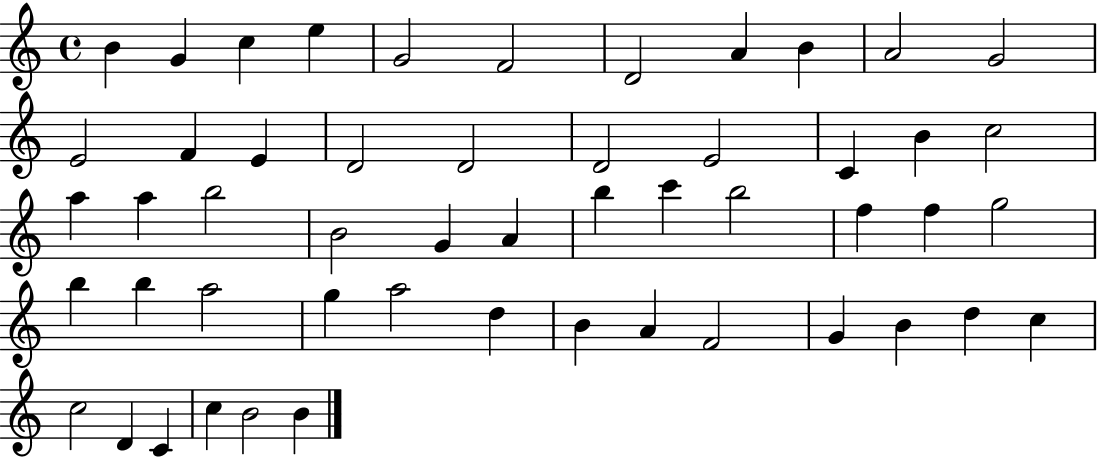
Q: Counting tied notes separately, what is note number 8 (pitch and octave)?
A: A4